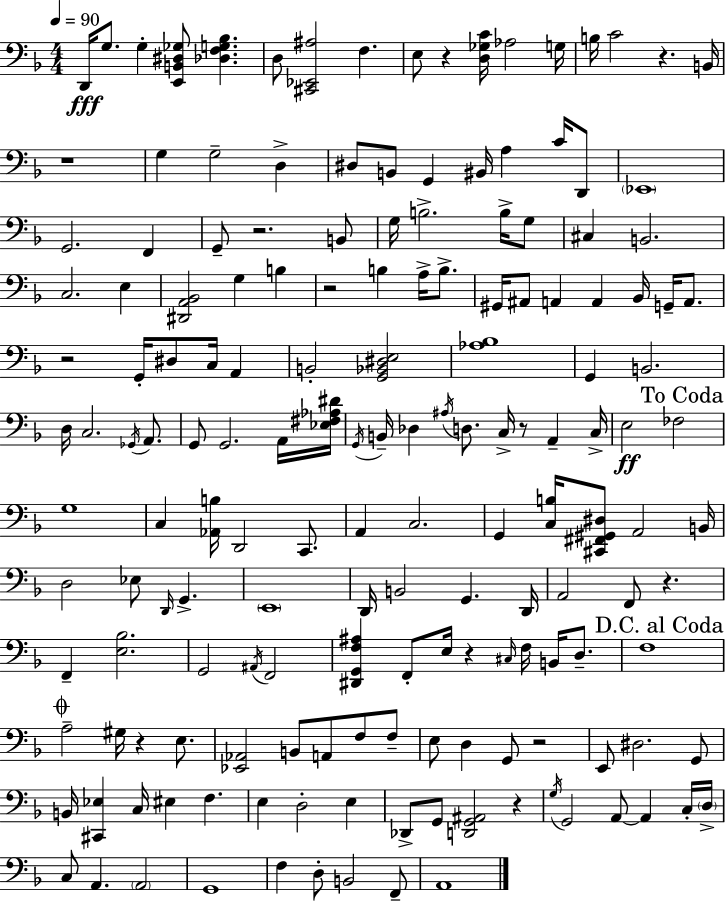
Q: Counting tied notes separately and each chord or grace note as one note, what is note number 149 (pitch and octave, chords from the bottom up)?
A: G2